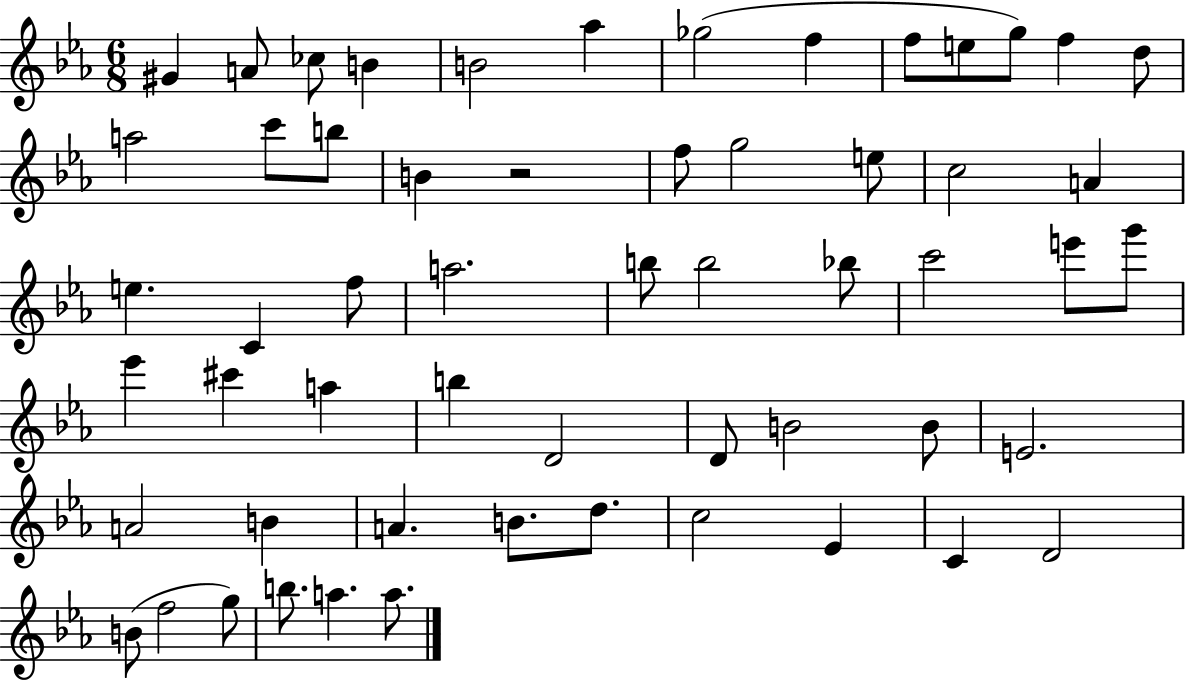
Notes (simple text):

G#4/q A4/e Cb5/e B4/q B4/h Ab5/q Gb5/h F5/q F5/e E5/e G5/e F5/q D5/e A5/h C6/e B5/e B4/q R/h F5/e G5/h E5/e C5/h A4/q E5/q. C4/q F5/e A5/h. B5/e B5/h Bb5/e C6/h E6/e G6/e Eb6/q C#6/q A5/q B5/q D4/h D4/e B4/h B4/e E4/h. A4/h B4/q A4/q. B4/e. D5/e. C5/h Eb4/q C4/q D4/h B4/e F5/h G5/e B5/e. A5/q. A5/e.